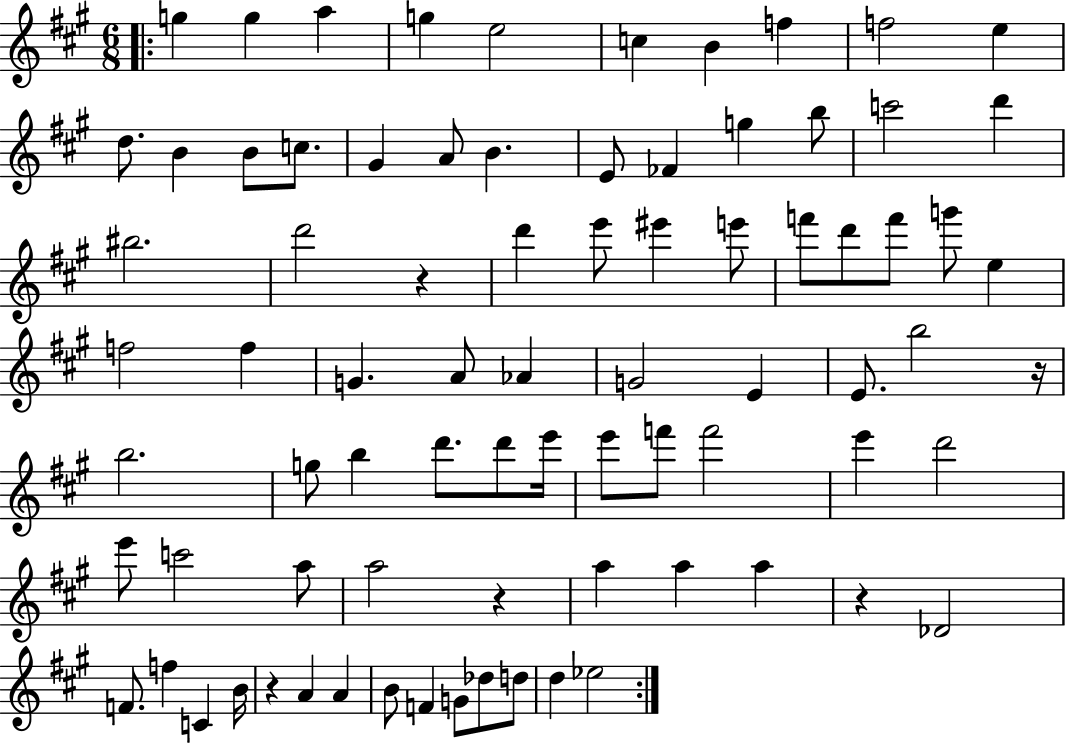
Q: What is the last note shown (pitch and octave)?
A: Eb5